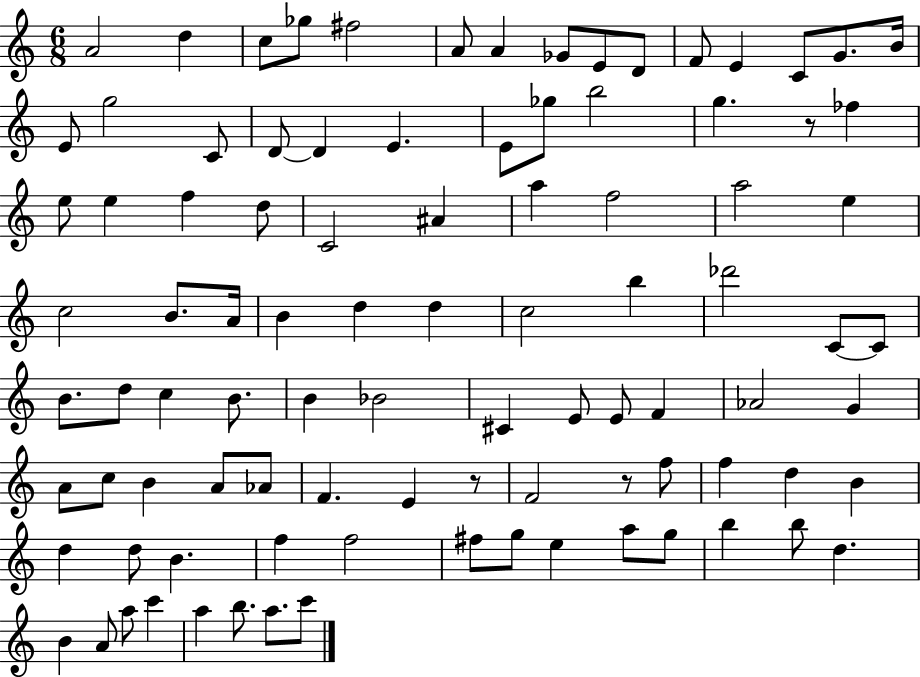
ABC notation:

X:1
T:
M:6/8
L:1/8
K:C
A4 d2 | c _g ^f4 | A A2 _G E D | F E2 C G3/2 B/2 |
E g4 C | D- D2 E3 | E _g b4 | g3 z _f2 |
e e2 f2 d | C4 ^A2 | a2 f4 | a4 e2 |
c4 B3/2 A/2 | B2 d2 d2 | c4 b2 | _d'4 C- C |
B3/2 d c2 B3/2 | B2 _B4 | ^C2 E E F2 | _A4 G2 |
A c B2 A _A | F3 E2 z | F4 z f | f2 d2 B2 |
d2 d B3 | f2 f4 | ^f g e2 a g | b2 b d3 |
B2 A a c'2 | a2 b3/2 a3/2 c' |]